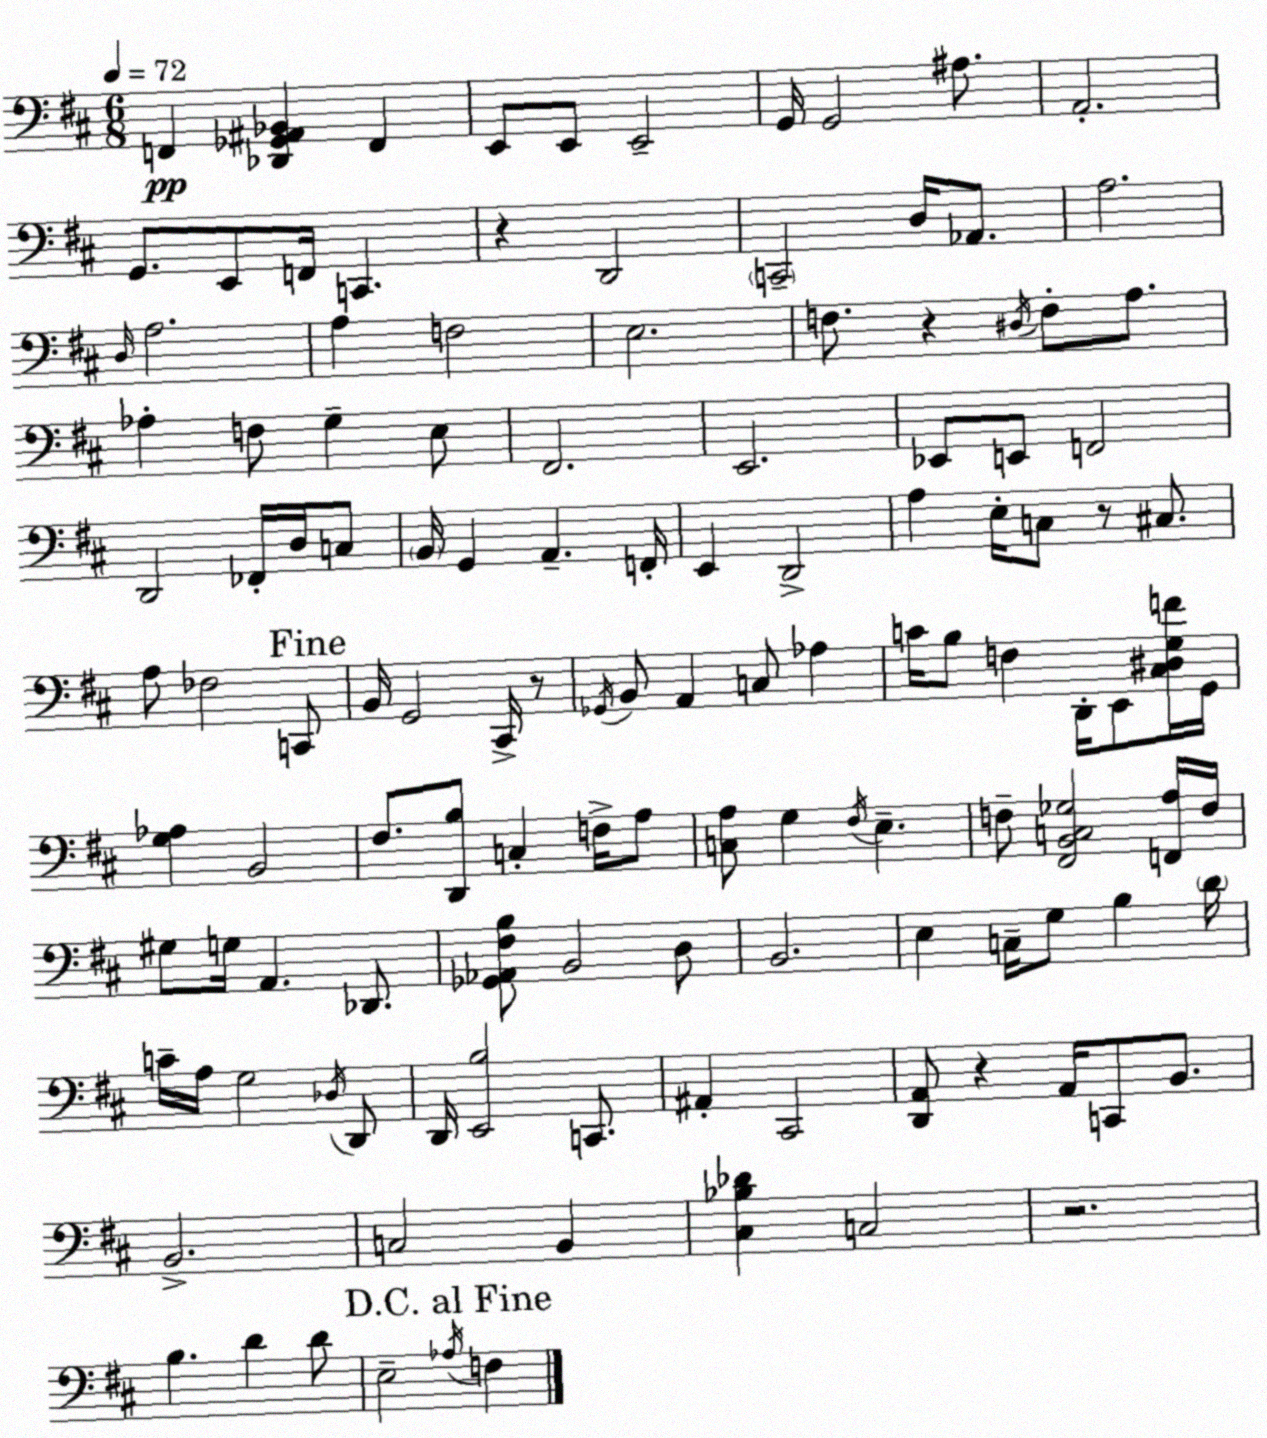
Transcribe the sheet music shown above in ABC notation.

X:1
T:
M:6/8
L:1/8
Q:1/4=72
K:D clef=bass
!pp!=F,,2 [_D,,_G,,^A,,_B,,]2 =F,,2 | E,, E,, !tenuto!E,,4 | G,,/2 G,,4 ^A,3/2 | .A,,6 |
G,,3/2 E,, =F,,/2 =C,,3 | z2 D,,4 | !tenuto!=C,,4 D,/2 _A,,3/2 | A,6 |
{D,/2} A,6 | A,2 =F,4 | E,6 | =F,3/2 z2 {/^D,/2} .=F, A,3/2 |
._A,2 =F, !tenuto!G,2 E, | F,,6 | E,,6 | _E,, =E,, =F,,4 |
D,,4 ._F,,/2 D,/2 =C, | B,,/2 G,,2 !tenuto!A,,3 .=F,,/2 | E,,2 !accent!D,,4 | A,2 .E,/2 =C, z ^C,3/2 |
A, _F,4 =C,, "^Fine"| B,,/2 G,,4 !accent!C,,/2 z | {/_G,,/2} B,, A,,2 =C, _A,2 | =C/2 B, =F,2 .D,,/2 E,, [^C,^D,G,=F]/2 G,,/2 |
[G,_A,]2 B,,4 | F,3/2 [D,,B,] .=C,2 !accent!=F,/2 A, | [=C,A,] G,2 {/F,/2} !tenuto!E,3 | !tenuto!=F, [^F,,B,,=C,_G,]4 [=F,,A,]/2 =F,/2 |
^G, =G,/2 A,,3 _D,,3/2 | [_G,,_A,,F,B,] B,,4 D, | B,,6 | E,2 !tenuto!=C,/2 G, B,2 D/2 |
!tenuto!=C/2 A,/2 G,4 {/_D,/2} =D,, | D,,/2 [E,,B,]4 =C,,3/2 | .^A,,2 C,,4 | [D,,A,,] z2 A,,/2 =C,, B,,3/2 |
!accent!B,,6 | =C,4 B,,2 | [C,_B,_D]2 =C,4 | z6 |
B,3 D2 D | !tenuto!E,4 {/_A,/2} =F,2 "^D.C. al Fine"|]